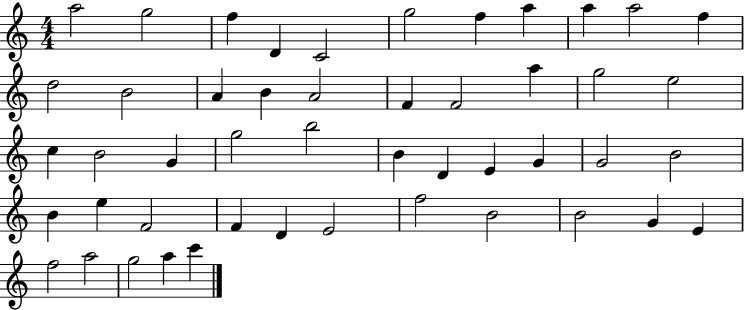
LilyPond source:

{
  \clef treble
  \numericTimeSignature
  \time 4/4
  \key c \major
  a''2 g''2 | f''4 d'4 c'2 | g''2 f''4 a''4 | a''4 a''2 f''4 | \break d''2 b'2 | a'4 b'4 a'2 | f'4 f'2 a''4 | g''2 e''2 | \break c''4 b'2 g'4 | g''2 b''2 | b'4 d'4 e'4 g'4 | g'2 b'2 | \break b'4 e''4 f'2 | f'4 d'4 e'2 | f''2 b'2 | b'2 g'4 e'4 | \break f''2 a''2 | g''2 a''4 c'''4 | \bar "|."
}